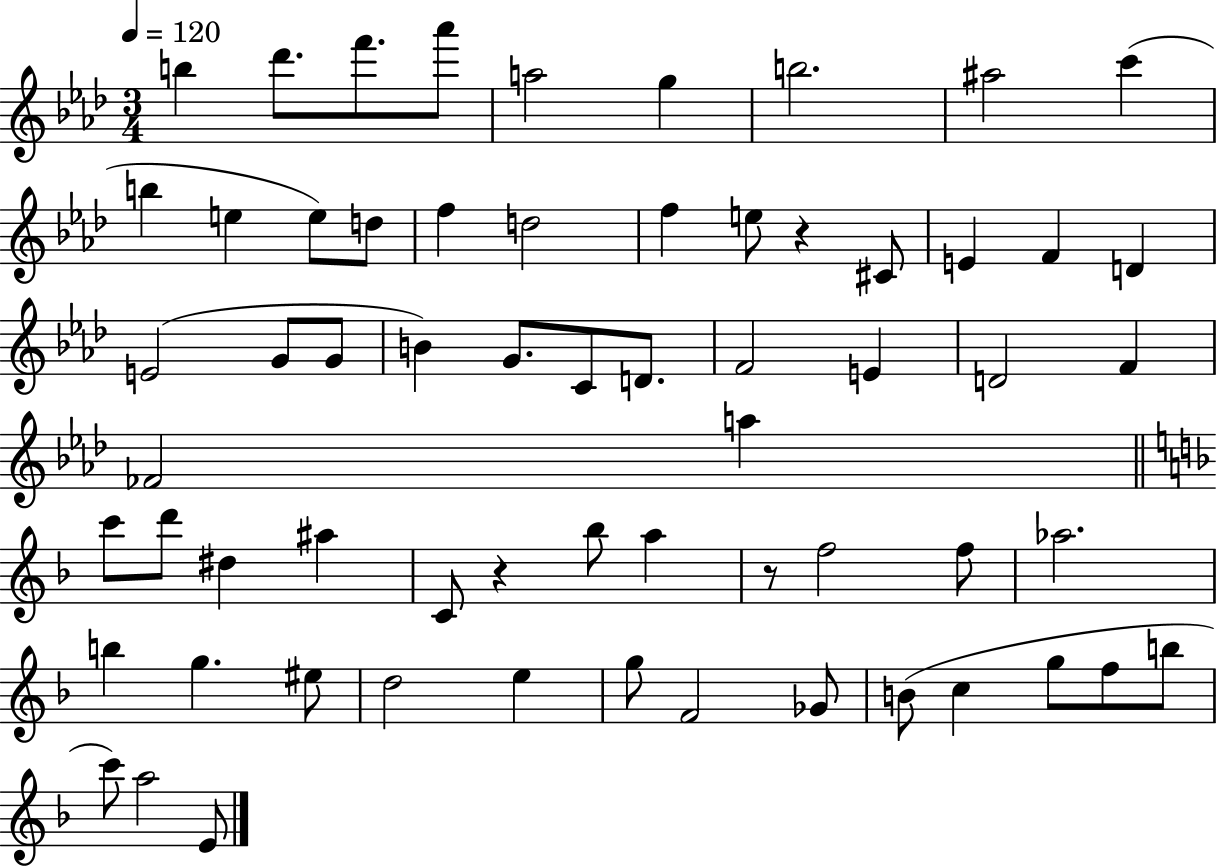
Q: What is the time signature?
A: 3/4